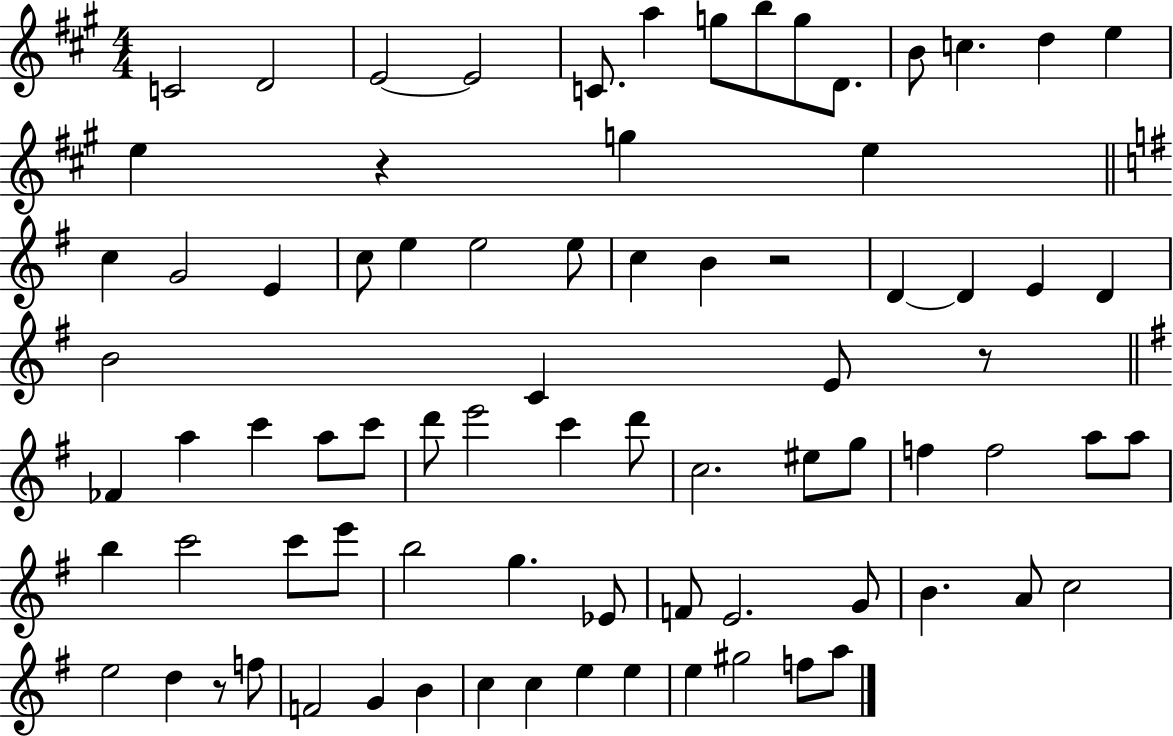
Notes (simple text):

C4/h D4/h E4/h E4/h C4/e. A5/q G5/e B5/e G5/e D4/e. B4/e C5/q. D5/q E5/q E5/q R/q G5/q E5/q C5/q G4/h E4/q C5/e E5/q E5/h E5/e C5/q B4/q R/h D4/q D4/q E4/q D4/q B4/h C4/q E4/e R/e Fb4/q A5/q C6/q A5/e C6/e D6/e E6/h C6/q D6/e C5/h. E#5/e G5/e F5/q F5/h A5/e A5/e B5/q C6/h C6/e E6/e B5/h G5/q. Eb4/e F4/e E4/h. G4/e B4/q. A4/e C5/h E5/h D5/q R/e F5/e F4/h G4/q B4/q C5/q C5/q E5/q E5/q E5/q G#5/h F5/e A5/e